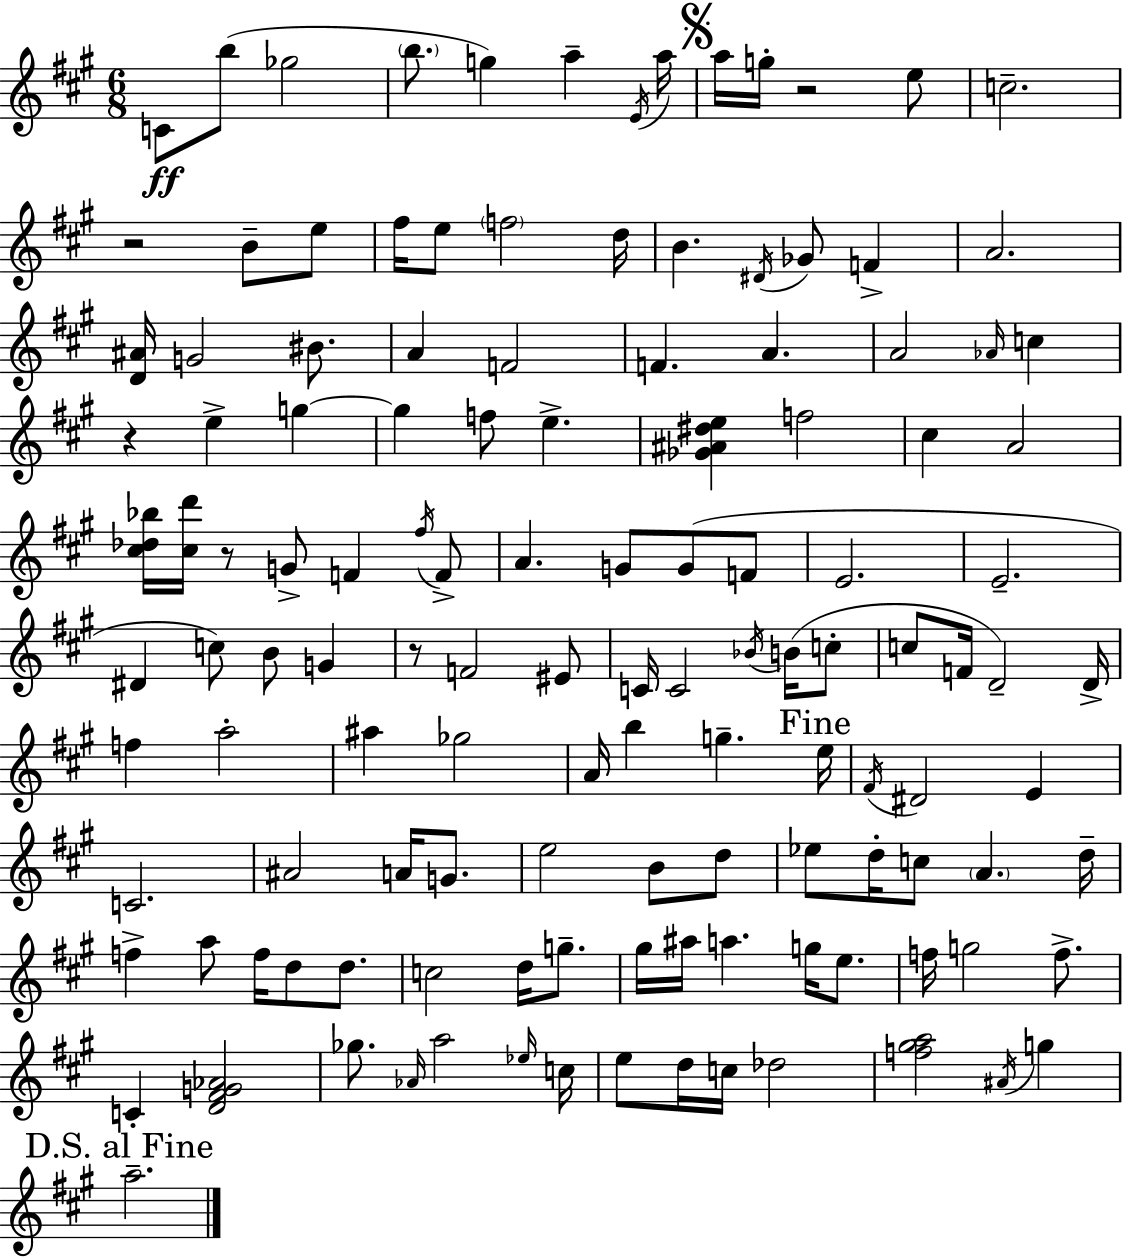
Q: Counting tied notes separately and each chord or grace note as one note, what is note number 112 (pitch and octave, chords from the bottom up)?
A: Ab4